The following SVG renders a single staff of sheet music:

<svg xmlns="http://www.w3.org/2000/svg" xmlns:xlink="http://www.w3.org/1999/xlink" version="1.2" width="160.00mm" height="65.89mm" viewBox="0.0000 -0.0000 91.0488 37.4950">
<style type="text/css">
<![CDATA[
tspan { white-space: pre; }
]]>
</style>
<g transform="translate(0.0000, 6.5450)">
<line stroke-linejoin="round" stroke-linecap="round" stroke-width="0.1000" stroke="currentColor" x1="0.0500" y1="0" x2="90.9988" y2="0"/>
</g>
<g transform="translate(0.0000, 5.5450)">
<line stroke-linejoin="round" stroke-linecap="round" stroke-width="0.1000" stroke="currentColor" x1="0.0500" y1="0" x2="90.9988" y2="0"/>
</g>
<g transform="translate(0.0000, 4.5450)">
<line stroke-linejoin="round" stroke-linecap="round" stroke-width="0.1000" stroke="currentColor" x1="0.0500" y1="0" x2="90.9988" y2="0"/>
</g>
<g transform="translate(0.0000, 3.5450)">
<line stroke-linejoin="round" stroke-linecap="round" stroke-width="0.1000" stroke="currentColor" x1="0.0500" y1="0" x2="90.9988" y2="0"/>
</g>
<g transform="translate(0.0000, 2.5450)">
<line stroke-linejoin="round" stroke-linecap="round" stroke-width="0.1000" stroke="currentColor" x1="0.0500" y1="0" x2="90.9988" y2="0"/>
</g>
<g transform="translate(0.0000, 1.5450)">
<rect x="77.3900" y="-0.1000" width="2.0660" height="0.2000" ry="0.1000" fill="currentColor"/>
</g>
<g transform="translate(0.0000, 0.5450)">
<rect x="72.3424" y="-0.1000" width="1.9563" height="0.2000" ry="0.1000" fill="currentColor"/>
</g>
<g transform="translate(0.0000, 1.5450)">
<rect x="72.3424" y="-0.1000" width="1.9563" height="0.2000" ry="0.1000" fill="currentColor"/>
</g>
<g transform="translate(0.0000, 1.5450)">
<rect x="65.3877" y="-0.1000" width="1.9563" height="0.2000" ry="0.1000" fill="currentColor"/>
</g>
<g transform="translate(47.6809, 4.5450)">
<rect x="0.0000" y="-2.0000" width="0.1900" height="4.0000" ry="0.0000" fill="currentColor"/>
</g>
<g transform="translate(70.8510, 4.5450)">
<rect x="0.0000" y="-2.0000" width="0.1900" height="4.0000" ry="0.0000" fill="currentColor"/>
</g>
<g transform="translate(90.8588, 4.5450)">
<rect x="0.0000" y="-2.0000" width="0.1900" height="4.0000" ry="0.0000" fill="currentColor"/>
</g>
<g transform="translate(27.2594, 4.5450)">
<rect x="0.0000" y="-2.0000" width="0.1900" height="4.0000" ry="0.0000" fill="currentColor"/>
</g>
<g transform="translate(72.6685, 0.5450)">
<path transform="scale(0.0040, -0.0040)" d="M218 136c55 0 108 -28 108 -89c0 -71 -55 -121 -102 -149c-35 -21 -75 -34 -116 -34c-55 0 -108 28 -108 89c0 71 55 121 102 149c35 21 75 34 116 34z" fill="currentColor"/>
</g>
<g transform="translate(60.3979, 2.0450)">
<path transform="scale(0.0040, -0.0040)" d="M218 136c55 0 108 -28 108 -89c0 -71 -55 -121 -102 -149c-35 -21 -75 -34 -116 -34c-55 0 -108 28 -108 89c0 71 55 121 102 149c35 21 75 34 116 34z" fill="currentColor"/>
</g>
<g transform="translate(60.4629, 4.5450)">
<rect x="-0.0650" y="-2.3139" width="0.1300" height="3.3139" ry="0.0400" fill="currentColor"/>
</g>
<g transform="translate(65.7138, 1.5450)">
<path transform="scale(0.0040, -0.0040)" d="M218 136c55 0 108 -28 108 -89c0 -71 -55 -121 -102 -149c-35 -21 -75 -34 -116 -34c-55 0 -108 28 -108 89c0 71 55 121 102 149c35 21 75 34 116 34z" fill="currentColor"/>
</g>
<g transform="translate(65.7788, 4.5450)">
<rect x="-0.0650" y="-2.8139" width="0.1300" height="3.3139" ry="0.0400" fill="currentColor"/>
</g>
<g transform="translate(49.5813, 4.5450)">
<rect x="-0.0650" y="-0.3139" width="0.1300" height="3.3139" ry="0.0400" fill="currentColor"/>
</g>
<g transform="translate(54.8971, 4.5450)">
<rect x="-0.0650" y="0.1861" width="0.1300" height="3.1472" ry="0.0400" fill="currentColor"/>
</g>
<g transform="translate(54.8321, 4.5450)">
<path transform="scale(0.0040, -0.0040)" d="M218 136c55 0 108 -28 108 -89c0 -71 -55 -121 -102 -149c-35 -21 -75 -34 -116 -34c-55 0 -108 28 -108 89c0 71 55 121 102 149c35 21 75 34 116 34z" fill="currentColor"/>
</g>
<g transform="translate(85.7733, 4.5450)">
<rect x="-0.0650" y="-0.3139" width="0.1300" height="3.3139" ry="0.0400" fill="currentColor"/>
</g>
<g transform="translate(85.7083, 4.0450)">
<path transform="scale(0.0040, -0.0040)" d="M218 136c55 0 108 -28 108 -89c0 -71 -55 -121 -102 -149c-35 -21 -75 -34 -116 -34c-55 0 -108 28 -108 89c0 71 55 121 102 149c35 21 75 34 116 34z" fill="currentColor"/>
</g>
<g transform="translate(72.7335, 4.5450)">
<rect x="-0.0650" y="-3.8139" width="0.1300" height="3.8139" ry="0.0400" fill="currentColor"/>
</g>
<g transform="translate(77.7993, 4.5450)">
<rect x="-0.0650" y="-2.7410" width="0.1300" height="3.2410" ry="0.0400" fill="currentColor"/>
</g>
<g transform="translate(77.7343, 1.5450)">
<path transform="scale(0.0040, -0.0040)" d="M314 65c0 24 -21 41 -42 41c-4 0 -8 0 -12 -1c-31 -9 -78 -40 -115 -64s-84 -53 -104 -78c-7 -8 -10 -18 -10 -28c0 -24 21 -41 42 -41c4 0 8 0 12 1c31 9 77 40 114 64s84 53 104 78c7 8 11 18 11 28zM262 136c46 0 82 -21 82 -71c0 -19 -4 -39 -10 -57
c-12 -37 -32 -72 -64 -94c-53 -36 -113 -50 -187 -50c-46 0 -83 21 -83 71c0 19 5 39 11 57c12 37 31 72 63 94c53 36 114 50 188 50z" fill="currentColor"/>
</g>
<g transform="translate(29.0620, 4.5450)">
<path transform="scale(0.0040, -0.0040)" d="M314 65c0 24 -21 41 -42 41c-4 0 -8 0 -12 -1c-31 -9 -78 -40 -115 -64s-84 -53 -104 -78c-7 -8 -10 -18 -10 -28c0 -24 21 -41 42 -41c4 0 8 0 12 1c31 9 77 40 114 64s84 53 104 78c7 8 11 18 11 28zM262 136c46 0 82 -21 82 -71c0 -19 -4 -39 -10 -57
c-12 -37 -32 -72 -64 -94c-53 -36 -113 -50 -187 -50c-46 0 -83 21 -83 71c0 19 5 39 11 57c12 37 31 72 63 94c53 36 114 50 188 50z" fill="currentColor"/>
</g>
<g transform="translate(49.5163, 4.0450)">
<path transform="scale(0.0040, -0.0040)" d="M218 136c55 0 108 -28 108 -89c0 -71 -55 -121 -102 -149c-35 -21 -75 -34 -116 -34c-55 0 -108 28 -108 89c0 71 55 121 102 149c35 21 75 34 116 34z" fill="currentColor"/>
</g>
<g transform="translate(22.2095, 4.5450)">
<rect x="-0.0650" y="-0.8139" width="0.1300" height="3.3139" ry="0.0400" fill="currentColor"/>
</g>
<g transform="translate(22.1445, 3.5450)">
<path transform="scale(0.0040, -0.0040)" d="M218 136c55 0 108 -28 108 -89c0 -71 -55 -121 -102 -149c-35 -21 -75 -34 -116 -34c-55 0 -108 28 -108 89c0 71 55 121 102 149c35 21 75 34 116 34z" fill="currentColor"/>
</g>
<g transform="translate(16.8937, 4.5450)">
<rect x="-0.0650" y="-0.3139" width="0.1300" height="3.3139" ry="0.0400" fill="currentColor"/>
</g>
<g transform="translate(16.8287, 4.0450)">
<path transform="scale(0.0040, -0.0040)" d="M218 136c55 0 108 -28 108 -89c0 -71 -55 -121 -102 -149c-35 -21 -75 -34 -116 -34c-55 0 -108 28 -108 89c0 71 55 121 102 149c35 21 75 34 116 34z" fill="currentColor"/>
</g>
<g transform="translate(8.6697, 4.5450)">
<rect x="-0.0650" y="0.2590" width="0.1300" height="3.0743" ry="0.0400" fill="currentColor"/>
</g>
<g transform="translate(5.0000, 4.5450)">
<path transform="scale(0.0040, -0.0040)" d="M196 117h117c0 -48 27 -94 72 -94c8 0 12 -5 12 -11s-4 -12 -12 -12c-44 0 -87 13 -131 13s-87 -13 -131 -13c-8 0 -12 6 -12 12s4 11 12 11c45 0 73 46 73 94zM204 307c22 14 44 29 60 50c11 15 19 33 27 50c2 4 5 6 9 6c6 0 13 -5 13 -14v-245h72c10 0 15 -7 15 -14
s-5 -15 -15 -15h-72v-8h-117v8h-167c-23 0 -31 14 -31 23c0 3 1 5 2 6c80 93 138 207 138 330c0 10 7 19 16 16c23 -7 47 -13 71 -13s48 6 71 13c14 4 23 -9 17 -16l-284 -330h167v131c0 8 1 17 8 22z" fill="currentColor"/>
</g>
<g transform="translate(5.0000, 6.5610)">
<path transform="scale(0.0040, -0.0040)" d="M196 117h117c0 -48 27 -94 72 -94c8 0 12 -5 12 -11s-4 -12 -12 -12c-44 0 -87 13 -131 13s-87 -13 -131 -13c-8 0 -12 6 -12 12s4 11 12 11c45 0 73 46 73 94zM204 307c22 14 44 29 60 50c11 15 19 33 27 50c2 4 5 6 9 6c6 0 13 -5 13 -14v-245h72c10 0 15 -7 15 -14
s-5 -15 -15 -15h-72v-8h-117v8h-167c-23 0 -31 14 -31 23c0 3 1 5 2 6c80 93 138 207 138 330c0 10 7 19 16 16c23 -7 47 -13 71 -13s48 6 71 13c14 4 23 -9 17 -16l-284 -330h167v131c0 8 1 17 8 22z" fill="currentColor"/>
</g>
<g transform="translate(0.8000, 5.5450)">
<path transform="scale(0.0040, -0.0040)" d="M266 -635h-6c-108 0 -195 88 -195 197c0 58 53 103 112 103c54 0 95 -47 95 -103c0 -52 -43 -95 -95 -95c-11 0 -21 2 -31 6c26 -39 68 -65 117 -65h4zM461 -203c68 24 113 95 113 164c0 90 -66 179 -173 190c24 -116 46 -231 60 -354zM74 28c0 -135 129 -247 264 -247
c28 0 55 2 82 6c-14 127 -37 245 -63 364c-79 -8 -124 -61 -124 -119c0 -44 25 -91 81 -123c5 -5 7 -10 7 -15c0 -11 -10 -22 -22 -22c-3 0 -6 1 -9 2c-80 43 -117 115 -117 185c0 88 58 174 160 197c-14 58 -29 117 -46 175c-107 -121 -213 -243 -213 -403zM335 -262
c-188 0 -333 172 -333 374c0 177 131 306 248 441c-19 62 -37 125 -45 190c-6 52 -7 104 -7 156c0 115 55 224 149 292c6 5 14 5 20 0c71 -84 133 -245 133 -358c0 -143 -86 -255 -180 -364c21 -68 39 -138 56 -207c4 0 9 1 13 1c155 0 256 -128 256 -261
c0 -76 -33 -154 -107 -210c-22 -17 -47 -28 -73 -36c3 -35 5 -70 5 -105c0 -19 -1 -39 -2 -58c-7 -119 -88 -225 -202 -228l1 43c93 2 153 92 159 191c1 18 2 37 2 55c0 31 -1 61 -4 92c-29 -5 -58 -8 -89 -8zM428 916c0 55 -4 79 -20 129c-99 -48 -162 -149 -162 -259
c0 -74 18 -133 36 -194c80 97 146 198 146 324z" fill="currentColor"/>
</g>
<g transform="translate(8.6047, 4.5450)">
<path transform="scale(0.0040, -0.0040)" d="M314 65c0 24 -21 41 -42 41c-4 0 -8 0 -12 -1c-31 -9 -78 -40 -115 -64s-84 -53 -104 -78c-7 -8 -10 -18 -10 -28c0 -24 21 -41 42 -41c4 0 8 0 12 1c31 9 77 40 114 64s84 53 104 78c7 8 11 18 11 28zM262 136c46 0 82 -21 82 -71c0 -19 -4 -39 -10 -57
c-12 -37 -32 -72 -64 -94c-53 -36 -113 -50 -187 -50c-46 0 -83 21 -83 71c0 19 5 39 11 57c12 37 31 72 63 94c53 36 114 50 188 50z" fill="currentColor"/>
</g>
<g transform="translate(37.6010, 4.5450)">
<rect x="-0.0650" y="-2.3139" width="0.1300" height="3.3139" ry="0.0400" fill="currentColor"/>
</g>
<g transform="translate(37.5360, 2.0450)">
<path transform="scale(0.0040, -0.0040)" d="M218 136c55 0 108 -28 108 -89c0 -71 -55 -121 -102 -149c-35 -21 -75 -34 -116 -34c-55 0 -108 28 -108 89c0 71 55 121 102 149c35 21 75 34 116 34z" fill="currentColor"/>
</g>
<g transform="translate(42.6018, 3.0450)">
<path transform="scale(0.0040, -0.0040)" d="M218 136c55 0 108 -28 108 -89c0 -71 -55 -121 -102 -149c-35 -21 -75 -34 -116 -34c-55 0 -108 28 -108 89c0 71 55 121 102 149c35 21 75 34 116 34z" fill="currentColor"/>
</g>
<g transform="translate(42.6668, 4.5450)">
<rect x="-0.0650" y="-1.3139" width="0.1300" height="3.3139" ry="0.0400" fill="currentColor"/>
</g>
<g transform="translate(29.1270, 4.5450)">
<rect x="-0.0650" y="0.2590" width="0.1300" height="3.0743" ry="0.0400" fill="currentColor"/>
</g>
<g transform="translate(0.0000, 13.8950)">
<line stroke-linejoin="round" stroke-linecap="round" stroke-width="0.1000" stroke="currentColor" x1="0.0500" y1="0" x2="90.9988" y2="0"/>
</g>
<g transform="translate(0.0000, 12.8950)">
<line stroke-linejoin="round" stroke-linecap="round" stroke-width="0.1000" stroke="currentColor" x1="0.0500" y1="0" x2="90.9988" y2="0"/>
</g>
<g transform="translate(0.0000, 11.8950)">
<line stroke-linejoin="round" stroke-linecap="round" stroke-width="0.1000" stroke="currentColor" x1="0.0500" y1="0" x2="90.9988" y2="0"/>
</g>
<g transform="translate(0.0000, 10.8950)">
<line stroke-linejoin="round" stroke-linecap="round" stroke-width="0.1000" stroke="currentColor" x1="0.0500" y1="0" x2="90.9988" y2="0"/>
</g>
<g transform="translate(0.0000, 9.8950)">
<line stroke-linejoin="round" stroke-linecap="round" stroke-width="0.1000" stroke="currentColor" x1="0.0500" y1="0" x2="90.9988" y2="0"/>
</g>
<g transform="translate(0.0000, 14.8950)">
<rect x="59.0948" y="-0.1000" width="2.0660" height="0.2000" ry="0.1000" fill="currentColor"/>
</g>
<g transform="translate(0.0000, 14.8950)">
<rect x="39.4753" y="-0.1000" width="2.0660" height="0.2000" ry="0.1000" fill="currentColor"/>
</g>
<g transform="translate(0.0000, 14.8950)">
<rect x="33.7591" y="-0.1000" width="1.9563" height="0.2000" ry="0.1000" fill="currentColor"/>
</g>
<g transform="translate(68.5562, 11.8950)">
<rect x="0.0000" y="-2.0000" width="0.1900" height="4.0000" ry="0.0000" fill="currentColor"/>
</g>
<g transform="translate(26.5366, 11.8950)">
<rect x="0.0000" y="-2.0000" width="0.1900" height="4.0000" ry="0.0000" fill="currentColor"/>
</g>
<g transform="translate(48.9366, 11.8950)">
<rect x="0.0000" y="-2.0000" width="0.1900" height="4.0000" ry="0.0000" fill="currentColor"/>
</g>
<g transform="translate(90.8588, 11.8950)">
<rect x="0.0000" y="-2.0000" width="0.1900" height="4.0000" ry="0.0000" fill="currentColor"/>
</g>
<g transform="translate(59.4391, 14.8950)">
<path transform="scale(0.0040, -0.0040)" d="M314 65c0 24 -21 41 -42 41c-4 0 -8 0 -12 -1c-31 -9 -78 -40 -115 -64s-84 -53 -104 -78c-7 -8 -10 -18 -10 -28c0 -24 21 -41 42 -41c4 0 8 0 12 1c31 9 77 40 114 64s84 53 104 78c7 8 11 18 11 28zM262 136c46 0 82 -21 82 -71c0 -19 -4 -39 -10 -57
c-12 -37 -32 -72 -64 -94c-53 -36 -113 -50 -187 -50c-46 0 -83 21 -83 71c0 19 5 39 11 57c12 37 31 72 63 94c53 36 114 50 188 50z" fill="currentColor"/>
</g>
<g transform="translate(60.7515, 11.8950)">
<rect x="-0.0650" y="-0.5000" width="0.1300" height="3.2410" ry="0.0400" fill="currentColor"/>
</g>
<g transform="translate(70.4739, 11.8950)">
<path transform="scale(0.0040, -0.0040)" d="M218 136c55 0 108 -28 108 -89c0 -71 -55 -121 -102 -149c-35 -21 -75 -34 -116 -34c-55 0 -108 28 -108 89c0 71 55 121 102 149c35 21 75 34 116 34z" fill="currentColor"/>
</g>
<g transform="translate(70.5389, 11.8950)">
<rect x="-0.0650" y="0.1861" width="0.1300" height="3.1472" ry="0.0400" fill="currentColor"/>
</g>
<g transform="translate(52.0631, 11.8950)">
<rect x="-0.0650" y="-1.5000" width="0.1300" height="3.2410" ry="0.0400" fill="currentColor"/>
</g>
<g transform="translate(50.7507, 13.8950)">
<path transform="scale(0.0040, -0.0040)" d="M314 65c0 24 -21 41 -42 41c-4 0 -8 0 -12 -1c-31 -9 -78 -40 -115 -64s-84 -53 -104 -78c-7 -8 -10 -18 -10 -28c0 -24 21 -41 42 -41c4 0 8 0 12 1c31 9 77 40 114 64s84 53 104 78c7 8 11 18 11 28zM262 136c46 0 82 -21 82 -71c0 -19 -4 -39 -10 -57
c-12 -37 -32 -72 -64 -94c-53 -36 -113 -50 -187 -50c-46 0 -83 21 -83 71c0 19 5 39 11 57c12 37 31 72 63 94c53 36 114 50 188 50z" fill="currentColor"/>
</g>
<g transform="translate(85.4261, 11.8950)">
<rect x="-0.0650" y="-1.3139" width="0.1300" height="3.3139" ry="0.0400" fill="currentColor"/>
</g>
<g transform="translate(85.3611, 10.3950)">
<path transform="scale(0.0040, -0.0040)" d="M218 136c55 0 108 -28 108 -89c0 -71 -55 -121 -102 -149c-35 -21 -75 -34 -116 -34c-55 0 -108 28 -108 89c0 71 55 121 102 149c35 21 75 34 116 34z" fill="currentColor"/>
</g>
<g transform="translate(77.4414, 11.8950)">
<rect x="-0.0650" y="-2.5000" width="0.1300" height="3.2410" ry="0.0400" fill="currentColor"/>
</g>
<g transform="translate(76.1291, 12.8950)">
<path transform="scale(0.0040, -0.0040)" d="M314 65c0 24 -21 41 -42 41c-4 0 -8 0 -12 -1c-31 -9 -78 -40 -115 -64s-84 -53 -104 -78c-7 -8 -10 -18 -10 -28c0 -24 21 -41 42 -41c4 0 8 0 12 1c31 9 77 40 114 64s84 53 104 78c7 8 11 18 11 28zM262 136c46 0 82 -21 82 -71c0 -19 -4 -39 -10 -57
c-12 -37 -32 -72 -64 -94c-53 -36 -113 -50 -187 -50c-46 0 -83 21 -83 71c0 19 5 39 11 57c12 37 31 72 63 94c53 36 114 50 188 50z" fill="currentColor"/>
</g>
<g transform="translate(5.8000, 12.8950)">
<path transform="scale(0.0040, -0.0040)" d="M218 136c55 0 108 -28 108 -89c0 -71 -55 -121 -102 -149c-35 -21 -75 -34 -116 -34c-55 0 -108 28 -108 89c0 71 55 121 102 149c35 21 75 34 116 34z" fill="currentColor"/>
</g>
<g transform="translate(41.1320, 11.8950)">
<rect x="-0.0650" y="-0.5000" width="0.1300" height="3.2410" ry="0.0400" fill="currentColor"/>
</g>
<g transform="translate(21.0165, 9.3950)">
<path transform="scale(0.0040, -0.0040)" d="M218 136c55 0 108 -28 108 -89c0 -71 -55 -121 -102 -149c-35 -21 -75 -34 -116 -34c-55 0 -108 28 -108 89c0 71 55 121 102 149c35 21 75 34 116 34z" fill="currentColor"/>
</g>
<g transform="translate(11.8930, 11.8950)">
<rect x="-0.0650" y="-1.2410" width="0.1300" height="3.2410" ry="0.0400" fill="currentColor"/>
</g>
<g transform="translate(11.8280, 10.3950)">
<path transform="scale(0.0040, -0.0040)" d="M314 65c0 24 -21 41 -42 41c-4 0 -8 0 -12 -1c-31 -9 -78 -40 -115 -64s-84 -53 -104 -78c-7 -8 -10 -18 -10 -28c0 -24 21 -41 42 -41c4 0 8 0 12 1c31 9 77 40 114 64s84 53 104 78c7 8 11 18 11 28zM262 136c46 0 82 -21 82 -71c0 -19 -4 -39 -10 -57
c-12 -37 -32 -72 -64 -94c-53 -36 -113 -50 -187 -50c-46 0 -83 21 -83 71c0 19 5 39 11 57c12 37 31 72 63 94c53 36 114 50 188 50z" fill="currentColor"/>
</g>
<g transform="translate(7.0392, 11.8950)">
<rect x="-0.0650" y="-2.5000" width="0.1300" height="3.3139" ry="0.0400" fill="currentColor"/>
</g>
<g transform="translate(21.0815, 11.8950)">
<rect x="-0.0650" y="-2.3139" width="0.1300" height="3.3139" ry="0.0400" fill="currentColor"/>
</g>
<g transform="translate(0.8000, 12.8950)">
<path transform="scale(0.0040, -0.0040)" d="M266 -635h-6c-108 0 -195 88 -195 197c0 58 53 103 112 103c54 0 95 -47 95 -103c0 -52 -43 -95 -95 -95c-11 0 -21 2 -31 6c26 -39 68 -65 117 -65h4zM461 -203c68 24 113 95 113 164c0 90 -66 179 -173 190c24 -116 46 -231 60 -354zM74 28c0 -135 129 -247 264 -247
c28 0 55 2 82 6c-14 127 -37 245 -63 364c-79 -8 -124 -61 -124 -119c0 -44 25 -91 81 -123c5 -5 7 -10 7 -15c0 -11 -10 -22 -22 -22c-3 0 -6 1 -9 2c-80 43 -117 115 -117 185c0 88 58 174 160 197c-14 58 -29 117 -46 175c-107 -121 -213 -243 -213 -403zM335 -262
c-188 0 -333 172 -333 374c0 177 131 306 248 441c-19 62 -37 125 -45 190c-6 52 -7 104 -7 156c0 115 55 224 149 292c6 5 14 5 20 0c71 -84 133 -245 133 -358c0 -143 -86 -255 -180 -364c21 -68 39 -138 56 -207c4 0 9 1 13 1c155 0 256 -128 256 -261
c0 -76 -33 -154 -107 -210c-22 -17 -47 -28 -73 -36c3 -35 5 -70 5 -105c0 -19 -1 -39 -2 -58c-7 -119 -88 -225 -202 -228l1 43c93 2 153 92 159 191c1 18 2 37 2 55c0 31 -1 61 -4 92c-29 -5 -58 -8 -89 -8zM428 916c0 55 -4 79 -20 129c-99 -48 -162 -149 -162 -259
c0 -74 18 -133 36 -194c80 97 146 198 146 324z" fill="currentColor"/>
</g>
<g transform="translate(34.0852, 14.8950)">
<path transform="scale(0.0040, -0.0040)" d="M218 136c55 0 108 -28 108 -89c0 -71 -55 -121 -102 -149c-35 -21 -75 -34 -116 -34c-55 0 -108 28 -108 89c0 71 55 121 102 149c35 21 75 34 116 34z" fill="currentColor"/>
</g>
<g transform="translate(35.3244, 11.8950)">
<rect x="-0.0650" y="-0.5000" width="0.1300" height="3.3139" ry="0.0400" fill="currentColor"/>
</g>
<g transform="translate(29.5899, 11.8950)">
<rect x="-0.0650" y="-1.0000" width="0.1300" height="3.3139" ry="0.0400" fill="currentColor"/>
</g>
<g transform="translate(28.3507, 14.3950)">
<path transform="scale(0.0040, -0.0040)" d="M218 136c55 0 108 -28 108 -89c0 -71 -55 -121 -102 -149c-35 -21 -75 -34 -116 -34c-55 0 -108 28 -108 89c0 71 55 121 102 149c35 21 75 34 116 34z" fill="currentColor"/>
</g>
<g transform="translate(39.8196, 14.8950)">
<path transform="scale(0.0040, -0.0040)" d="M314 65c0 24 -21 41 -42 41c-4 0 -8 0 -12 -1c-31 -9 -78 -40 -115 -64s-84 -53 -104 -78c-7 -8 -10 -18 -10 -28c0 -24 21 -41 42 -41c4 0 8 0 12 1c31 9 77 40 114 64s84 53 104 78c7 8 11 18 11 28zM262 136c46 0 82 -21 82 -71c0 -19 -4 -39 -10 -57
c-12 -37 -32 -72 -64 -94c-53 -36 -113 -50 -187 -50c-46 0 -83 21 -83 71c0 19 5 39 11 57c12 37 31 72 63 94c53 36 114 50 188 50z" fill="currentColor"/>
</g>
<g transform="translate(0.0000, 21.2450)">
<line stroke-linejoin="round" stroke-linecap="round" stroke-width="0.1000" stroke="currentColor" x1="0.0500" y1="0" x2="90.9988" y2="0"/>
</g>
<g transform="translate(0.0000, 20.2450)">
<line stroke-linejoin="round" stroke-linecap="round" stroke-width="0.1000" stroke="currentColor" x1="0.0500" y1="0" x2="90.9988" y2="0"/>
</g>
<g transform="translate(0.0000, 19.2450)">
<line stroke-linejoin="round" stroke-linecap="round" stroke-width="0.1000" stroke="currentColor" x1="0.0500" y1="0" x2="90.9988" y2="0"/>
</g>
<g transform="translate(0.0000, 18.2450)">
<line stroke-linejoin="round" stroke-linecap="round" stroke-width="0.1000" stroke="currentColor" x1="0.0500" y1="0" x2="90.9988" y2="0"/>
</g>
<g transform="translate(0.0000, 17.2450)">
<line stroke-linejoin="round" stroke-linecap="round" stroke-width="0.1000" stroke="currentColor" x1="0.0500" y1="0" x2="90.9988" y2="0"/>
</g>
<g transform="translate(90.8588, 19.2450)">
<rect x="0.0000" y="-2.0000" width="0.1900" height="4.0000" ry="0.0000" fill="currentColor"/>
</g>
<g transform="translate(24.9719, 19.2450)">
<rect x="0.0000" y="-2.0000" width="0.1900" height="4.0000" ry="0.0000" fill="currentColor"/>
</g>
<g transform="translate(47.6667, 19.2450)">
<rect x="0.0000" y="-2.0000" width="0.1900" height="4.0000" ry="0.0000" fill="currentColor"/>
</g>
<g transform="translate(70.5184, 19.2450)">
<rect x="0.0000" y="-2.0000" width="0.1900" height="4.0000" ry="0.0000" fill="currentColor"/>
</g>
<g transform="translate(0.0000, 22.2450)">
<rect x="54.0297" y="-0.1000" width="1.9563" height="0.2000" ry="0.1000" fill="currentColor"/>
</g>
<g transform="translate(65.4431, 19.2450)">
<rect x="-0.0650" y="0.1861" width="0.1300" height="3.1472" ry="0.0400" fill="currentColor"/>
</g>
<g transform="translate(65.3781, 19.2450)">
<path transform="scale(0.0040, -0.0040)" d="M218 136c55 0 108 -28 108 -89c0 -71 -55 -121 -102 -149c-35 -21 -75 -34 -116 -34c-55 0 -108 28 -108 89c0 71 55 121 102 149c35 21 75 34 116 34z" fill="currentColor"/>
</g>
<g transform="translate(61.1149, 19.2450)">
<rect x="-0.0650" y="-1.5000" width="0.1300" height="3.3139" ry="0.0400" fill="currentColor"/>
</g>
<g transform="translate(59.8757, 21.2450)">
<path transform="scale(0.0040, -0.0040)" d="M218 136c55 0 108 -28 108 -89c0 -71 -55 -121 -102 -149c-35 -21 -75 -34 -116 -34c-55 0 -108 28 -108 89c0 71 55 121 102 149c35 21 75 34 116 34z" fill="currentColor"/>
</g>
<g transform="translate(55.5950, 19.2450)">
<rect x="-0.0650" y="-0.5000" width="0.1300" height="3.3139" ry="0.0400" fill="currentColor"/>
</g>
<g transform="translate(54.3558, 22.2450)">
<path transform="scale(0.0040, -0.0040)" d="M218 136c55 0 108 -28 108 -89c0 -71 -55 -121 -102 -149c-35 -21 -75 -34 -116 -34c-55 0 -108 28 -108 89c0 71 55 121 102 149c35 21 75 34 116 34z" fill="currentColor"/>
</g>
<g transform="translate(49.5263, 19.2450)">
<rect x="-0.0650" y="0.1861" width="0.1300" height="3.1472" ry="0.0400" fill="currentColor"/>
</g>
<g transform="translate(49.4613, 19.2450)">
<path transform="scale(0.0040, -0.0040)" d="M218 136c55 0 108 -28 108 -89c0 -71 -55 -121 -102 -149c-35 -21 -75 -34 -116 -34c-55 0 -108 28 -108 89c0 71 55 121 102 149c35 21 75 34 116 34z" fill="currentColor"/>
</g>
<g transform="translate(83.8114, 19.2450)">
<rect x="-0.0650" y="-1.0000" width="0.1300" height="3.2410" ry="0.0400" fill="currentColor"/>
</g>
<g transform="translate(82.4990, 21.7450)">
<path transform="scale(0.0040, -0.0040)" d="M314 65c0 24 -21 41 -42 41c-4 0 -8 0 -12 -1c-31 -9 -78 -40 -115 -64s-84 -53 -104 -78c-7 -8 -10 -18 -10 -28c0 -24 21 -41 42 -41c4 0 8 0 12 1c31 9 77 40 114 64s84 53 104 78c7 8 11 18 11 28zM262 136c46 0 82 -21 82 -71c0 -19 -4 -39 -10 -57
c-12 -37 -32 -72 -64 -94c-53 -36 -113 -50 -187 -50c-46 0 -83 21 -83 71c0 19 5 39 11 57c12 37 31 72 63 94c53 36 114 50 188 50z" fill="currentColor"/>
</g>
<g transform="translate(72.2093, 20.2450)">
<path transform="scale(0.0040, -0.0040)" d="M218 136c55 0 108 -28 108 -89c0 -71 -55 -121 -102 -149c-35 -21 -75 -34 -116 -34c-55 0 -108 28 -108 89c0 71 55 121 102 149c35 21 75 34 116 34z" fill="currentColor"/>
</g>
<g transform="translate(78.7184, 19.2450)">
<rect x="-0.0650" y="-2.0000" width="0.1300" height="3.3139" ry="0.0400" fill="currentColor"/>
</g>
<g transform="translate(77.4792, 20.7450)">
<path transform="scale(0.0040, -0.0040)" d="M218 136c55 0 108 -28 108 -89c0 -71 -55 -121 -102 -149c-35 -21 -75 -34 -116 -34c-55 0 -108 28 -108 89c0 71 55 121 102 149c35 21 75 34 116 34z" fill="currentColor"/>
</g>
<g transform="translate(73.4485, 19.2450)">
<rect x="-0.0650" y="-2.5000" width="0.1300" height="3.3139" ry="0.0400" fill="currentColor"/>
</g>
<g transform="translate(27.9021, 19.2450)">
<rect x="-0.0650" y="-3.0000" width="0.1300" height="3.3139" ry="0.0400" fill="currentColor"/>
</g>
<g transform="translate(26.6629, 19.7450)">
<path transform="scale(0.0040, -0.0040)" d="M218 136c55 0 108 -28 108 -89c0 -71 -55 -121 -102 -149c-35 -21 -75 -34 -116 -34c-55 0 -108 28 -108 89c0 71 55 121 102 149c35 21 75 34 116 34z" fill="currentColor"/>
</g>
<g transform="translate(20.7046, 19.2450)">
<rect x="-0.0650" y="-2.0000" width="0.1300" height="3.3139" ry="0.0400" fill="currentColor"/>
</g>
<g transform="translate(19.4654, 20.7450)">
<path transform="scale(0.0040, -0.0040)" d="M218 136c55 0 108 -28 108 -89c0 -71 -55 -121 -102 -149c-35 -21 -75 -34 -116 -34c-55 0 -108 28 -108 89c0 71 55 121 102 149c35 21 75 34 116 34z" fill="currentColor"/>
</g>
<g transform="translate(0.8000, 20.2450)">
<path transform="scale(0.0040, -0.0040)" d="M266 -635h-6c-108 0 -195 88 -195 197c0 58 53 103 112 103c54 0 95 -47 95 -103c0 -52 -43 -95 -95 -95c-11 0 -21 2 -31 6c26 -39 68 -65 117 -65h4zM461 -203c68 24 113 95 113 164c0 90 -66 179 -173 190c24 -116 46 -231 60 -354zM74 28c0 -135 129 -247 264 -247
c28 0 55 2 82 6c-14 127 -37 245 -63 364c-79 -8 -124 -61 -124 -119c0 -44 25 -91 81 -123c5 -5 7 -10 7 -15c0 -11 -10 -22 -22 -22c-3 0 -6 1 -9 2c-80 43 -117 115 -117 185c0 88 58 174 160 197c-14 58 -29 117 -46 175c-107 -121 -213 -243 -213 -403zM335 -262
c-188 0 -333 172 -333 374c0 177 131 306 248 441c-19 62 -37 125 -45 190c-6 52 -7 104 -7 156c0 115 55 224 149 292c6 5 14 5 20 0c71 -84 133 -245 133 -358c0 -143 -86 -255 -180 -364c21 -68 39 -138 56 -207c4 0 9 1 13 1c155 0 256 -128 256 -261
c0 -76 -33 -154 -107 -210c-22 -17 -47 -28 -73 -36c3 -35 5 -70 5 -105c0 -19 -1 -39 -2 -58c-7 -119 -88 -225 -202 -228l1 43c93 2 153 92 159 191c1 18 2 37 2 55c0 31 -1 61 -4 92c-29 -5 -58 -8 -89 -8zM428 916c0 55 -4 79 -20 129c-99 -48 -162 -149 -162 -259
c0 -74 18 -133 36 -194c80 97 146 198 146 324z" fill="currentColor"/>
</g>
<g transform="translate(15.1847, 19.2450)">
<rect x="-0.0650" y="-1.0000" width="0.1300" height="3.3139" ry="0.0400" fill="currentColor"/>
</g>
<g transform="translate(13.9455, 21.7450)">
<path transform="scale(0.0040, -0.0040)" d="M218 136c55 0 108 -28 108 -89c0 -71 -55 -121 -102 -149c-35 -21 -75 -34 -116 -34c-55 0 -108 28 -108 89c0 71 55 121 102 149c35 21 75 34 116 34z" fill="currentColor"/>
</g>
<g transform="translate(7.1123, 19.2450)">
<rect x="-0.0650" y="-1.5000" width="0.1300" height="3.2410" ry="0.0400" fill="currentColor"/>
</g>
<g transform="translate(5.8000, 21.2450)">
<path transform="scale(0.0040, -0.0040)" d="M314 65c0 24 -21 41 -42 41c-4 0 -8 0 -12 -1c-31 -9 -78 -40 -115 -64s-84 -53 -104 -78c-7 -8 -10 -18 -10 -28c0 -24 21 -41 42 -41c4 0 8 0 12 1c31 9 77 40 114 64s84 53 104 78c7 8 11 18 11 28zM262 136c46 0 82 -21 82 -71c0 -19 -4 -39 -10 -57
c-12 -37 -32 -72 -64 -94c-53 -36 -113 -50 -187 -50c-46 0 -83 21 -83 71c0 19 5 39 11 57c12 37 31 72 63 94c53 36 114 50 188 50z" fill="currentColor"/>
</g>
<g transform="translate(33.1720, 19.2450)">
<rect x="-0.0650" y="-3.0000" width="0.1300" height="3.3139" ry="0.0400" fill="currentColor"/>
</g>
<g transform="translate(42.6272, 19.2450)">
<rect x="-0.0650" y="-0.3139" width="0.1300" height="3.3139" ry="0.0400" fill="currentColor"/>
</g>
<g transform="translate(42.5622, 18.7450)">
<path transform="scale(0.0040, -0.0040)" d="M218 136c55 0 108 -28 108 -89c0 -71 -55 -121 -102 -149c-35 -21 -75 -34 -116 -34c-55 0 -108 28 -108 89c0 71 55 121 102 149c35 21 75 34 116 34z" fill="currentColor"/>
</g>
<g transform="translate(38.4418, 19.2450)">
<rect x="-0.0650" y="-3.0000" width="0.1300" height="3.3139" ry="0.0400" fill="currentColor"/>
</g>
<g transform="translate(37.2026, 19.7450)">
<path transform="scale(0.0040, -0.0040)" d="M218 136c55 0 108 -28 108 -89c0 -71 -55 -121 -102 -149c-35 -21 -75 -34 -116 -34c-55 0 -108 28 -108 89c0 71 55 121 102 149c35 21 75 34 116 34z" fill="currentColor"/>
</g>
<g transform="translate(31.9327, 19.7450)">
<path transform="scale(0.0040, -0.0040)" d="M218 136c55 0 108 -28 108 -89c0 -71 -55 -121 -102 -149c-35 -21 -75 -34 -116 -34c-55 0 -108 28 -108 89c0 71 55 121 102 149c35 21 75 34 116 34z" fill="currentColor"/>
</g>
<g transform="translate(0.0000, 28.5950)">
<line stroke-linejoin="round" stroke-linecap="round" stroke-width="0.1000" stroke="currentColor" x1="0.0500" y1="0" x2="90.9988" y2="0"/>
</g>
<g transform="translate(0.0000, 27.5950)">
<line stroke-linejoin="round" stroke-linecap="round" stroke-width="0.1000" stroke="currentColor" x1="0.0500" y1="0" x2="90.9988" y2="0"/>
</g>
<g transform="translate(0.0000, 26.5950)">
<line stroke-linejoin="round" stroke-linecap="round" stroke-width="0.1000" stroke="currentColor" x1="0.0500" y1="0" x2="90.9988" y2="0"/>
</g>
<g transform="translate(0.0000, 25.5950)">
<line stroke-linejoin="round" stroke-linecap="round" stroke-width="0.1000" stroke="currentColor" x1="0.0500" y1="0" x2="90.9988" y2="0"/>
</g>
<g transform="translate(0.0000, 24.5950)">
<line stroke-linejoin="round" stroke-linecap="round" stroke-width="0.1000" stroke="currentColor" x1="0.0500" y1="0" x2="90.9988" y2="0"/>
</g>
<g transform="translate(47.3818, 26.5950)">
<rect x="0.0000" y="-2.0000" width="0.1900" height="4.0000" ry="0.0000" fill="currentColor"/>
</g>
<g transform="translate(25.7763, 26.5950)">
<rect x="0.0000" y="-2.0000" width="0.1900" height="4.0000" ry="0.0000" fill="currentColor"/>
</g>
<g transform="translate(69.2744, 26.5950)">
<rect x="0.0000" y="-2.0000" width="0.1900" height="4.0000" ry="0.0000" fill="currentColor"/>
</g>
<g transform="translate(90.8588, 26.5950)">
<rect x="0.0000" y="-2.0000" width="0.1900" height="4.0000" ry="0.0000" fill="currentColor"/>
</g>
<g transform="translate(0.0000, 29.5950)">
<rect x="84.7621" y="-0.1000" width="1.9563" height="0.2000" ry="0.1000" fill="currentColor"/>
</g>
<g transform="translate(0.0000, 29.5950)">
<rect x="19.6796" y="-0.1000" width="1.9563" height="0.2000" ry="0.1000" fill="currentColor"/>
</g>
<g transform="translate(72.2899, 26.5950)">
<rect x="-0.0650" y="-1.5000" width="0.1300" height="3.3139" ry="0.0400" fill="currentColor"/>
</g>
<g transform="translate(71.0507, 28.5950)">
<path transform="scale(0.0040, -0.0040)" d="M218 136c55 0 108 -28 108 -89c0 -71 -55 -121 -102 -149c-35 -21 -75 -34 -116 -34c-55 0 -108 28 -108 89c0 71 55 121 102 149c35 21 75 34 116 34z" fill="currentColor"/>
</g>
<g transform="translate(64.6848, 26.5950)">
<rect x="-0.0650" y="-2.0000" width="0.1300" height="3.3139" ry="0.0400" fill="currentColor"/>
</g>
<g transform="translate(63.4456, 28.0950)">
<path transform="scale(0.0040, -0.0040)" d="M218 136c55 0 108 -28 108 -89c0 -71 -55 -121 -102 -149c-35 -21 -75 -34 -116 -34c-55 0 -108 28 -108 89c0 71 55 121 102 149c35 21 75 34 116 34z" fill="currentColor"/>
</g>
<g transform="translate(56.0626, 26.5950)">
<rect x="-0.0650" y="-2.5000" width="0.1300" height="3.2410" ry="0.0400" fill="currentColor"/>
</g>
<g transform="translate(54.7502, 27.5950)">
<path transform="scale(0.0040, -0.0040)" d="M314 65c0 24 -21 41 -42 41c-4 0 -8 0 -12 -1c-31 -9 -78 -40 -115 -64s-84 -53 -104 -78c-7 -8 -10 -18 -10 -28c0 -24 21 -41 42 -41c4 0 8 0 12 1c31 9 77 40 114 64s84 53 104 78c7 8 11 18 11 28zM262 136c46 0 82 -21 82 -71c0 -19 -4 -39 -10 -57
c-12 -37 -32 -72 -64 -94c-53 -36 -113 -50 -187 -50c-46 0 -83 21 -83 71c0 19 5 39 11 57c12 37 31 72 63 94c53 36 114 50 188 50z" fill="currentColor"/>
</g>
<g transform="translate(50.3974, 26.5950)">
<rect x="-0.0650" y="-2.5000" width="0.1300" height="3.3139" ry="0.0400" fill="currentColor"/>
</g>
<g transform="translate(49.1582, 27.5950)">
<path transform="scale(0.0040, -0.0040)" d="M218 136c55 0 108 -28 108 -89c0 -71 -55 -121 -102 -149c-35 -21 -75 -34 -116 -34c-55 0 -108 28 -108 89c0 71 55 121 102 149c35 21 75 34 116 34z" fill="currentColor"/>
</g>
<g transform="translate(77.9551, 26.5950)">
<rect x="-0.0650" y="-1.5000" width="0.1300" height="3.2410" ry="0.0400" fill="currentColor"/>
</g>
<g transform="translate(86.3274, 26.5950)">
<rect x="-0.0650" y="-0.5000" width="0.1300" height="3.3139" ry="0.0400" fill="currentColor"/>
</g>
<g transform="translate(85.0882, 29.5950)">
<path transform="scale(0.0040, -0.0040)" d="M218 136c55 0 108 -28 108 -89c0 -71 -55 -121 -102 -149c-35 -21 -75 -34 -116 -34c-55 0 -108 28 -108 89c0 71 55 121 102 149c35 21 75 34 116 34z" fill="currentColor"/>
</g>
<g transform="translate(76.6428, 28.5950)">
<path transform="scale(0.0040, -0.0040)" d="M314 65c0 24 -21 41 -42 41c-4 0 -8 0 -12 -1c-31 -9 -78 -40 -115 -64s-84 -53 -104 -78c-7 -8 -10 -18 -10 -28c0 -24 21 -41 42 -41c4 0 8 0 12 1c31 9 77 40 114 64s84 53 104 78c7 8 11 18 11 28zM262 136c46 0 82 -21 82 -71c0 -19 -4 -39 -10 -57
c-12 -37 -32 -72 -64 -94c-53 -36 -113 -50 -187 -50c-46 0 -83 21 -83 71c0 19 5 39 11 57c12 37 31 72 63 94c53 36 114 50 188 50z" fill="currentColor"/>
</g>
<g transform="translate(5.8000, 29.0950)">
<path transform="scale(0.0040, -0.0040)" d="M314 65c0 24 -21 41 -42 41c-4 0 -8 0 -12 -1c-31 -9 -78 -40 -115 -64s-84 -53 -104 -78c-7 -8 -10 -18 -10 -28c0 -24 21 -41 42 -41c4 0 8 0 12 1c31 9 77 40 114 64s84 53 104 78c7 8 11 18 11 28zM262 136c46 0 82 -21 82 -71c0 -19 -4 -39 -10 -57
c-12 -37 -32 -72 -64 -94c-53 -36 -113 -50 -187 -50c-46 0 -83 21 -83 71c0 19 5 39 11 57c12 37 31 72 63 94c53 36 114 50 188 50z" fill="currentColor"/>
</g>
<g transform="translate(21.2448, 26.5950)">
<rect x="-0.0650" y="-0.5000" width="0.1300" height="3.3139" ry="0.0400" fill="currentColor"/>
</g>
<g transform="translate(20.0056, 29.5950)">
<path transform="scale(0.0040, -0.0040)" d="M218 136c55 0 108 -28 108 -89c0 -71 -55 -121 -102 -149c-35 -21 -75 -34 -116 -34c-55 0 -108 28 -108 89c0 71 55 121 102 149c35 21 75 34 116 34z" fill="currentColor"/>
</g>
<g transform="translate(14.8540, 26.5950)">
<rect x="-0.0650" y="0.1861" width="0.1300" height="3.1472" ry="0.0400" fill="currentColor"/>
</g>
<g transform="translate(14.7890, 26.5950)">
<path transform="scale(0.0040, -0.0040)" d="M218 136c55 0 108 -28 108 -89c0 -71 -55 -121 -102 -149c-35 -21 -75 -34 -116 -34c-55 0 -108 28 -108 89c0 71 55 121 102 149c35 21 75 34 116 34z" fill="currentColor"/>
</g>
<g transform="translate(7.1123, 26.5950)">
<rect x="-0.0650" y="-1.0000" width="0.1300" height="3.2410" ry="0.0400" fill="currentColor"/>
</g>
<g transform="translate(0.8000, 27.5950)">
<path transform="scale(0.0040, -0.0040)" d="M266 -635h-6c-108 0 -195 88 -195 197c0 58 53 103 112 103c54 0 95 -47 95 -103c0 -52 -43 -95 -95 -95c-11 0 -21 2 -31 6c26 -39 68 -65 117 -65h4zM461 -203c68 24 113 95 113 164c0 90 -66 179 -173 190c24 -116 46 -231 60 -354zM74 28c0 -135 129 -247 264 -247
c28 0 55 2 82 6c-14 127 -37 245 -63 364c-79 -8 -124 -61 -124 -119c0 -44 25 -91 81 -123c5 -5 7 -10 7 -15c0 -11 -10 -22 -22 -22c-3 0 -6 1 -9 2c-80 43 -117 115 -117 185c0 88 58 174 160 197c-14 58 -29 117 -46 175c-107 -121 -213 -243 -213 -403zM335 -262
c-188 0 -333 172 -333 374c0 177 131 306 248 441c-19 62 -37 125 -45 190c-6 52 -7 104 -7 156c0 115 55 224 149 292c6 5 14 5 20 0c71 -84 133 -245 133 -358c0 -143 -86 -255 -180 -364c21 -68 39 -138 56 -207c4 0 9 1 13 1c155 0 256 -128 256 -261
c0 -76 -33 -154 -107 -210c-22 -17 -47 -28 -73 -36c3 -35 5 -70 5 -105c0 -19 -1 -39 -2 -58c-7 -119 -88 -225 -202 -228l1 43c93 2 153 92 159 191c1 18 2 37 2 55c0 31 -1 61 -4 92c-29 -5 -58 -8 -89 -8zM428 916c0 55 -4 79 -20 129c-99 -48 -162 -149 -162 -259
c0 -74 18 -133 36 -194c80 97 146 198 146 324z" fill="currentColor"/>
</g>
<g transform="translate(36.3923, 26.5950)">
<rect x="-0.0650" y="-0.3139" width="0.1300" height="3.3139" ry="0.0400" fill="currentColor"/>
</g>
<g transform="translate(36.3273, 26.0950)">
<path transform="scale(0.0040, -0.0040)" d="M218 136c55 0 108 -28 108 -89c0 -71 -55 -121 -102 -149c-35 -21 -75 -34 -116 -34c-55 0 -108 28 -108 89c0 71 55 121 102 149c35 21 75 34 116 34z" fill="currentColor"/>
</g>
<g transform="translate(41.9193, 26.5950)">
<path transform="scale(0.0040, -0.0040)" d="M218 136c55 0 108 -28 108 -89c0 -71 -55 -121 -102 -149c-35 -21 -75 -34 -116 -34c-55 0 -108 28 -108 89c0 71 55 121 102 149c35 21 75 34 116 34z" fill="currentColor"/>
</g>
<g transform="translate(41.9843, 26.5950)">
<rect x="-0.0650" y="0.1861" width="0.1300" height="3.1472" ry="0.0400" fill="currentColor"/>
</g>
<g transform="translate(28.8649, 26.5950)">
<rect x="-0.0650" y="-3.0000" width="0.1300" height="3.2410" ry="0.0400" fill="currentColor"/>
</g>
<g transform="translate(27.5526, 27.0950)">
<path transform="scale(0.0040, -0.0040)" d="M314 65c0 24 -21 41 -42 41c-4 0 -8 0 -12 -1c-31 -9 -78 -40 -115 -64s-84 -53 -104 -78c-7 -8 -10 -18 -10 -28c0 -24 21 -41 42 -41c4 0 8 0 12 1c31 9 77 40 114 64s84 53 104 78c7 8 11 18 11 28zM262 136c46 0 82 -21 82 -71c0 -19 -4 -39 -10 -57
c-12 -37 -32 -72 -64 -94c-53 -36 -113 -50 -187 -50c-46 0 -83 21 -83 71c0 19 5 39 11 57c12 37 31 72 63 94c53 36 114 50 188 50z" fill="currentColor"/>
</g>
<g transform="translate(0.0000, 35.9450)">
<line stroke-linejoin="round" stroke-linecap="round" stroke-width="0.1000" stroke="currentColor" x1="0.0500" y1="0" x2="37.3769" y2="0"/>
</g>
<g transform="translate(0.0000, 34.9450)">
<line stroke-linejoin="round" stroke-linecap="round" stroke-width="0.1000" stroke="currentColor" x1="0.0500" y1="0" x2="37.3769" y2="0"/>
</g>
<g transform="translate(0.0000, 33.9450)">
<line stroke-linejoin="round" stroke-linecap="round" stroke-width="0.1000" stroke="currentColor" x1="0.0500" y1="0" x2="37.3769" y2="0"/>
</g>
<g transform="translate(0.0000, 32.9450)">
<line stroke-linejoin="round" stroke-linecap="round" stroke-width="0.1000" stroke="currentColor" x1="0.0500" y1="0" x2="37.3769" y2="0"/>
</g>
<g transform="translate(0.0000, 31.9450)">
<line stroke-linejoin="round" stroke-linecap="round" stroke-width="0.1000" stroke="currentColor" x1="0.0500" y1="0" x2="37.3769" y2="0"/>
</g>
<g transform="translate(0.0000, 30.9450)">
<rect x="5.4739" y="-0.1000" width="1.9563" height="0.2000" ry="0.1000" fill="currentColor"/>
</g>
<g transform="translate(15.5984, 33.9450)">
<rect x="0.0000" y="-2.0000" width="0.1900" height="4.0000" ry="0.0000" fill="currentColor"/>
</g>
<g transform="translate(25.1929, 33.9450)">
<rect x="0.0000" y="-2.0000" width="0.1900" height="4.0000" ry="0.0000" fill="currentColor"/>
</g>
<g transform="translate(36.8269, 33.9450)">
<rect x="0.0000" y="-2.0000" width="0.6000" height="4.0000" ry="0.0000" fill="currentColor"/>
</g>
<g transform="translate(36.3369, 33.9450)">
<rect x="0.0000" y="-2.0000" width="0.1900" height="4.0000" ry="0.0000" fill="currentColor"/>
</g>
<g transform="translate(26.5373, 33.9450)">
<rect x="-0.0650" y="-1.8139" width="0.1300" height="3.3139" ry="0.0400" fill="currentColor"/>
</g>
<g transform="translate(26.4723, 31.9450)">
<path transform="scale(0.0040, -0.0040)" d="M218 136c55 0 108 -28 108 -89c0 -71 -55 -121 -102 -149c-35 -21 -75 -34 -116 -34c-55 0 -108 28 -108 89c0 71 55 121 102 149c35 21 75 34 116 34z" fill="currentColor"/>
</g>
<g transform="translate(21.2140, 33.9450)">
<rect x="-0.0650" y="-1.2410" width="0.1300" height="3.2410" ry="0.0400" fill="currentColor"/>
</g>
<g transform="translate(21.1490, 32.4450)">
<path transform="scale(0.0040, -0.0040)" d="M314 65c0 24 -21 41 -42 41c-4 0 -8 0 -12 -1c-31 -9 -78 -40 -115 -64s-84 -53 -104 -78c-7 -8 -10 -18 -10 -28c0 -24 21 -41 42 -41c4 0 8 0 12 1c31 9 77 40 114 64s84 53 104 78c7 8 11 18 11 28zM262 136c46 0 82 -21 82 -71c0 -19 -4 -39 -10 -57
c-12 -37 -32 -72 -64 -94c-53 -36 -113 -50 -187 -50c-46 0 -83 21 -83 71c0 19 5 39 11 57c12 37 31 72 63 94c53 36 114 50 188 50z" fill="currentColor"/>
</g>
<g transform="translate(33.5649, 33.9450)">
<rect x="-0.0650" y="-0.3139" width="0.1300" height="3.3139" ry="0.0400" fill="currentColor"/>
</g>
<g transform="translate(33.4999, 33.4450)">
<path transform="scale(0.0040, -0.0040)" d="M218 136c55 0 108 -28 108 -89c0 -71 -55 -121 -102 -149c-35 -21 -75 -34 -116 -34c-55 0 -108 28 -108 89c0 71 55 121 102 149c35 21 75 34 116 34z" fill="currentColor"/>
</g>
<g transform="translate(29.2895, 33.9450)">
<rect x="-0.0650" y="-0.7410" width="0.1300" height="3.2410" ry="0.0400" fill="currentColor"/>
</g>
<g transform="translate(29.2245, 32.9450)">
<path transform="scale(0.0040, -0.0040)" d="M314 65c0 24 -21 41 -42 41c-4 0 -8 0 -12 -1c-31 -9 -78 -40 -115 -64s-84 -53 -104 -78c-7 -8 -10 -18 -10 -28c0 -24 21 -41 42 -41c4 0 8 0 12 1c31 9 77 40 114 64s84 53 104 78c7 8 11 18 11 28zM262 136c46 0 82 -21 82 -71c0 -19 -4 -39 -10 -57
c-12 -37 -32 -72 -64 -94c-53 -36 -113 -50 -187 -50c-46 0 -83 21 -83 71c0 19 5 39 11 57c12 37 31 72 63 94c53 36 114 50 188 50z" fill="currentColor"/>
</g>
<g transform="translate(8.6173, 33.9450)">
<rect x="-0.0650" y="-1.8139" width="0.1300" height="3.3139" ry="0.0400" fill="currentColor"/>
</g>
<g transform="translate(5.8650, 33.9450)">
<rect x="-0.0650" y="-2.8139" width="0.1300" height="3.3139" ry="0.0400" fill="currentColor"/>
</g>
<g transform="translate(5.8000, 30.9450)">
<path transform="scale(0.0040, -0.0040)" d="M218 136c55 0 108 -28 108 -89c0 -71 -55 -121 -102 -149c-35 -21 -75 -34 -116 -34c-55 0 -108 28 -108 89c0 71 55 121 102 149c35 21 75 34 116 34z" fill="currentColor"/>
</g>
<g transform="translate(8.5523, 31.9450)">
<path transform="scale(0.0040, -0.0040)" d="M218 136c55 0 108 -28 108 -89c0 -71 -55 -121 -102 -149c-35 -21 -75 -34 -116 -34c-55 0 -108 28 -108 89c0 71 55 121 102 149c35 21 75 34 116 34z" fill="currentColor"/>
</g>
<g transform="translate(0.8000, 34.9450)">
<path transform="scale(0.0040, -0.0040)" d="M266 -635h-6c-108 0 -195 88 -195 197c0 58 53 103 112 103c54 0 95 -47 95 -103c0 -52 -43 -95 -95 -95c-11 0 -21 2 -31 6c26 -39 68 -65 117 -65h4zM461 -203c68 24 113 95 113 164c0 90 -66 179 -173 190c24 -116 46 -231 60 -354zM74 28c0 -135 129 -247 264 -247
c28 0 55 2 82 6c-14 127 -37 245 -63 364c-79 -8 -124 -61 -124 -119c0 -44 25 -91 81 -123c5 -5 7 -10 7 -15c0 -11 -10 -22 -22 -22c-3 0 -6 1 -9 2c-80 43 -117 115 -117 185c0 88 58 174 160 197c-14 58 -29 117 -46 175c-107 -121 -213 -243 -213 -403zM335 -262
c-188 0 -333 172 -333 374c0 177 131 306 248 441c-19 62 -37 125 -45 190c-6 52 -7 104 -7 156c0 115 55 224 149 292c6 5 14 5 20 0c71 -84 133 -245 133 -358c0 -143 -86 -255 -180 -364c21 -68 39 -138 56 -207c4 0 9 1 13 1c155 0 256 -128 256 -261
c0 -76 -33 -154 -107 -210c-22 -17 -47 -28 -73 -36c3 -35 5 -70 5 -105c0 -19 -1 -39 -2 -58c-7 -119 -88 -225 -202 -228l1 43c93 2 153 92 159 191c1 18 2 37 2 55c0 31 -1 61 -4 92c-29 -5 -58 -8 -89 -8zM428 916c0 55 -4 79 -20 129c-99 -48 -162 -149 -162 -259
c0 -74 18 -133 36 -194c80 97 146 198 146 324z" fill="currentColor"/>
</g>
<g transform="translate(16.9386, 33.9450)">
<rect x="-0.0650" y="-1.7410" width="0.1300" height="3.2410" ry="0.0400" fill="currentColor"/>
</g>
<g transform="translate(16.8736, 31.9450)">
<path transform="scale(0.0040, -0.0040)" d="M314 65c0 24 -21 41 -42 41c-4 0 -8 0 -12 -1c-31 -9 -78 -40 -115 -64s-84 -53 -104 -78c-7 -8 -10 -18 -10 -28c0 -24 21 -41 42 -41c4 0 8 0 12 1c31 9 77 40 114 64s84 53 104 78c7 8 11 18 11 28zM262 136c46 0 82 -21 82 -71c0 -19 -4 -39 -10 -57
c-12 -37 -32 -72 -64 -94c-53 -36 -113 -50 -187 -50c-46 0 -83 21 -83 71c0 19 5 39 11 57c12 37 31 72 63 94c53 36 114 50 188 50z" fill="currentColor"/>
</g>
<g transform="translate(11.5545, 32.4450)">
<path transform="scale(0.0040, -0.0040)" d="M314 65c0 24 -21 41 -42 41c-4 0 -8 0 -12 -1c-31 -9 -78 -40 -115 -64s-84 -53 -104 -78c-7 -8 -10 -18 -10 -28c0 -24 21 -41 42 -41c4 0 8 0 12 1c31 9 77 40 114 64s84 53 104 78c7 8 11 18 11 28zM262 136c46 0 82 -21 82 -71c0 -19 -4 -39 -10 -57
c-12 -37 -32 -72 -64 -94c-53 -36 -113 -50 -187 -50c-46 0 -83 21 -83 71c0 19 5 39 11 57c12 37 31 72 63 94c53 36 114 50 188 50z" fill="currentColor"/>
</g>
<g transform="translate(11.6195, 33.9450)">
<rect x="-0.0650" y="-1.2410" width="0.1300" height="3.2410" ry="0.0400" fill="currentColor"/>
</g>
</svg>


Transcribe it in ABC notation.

X:1
T:
M:4/4
L:1/8
K:C
B4 c2 d2 | B4 g2 e2 | c2 B2 g2 a2 | c'2 a4 c2 |
G2 e4 g2 | D2 C2 C4 | E4 C4 | B2 G4 e2 |
E4 D2 F2 | A2 A2 A2 c2 | B2 C2 E2 B2 | G2 F2 D4 |
D4 B2 C2 | A4 c2 B2 | G2 G4 F2 | E2 E4 C2 |
a2 f2 e4 | f4 e4 | f2 d4 c2 |]